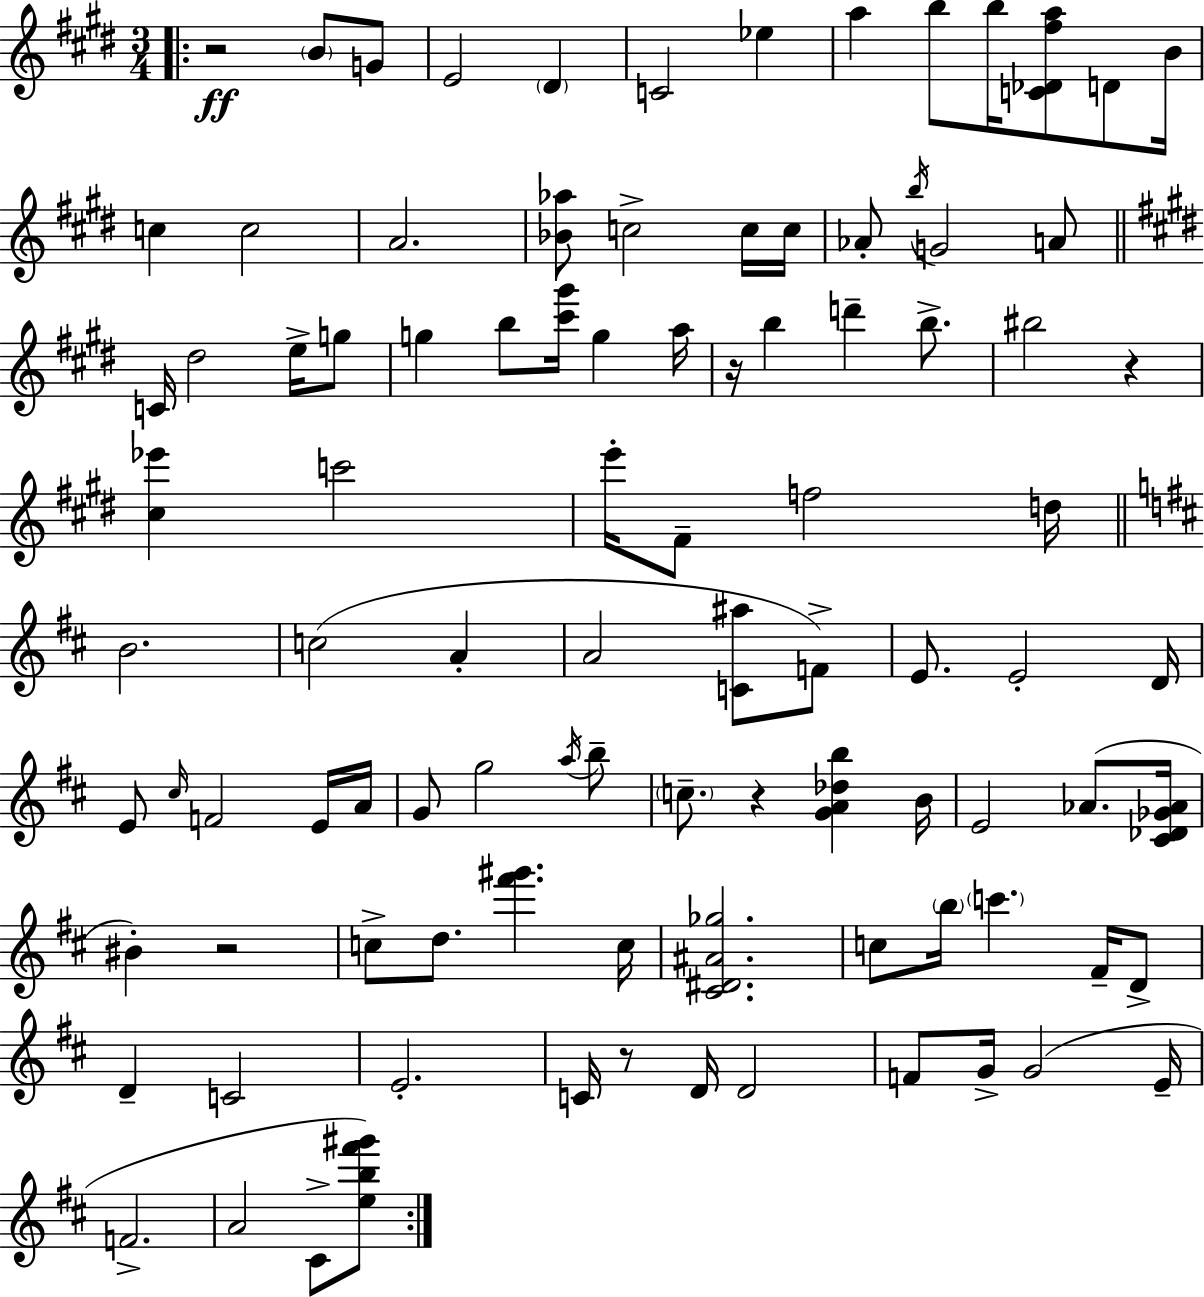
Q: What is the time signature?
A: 3/4